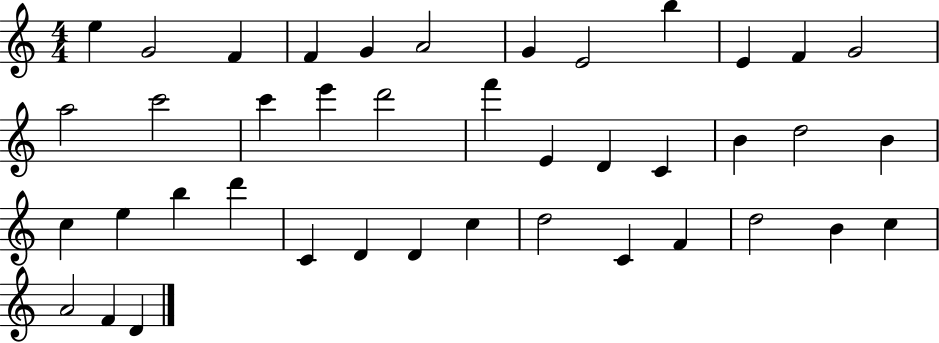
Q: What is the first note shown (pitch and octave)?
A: E5